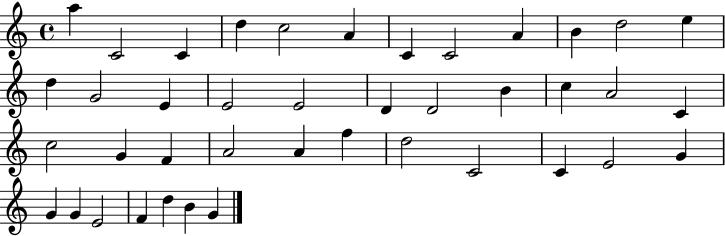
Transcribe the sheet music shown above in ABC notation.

X:1
T:
M:C
L:1/8
K:C
a2 C4 C2 | d2 c4 A2 | C2 C4 A2 | B2 d4 e2 |
d2 G4 E2 | E4 E4 | D2 D4 B2 | c2 A4 C2 |
c4 G2 F2 | A4 A2 f2 | d4 C4 | C2 E4 G2 |
G2 G2 E4 | F2 d2 B2 G2 |]